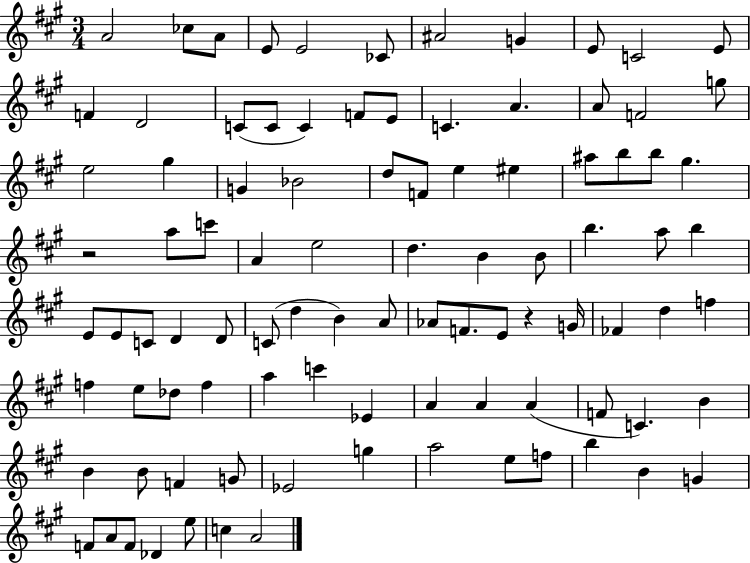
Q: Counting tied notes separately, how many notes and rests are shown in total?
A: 95